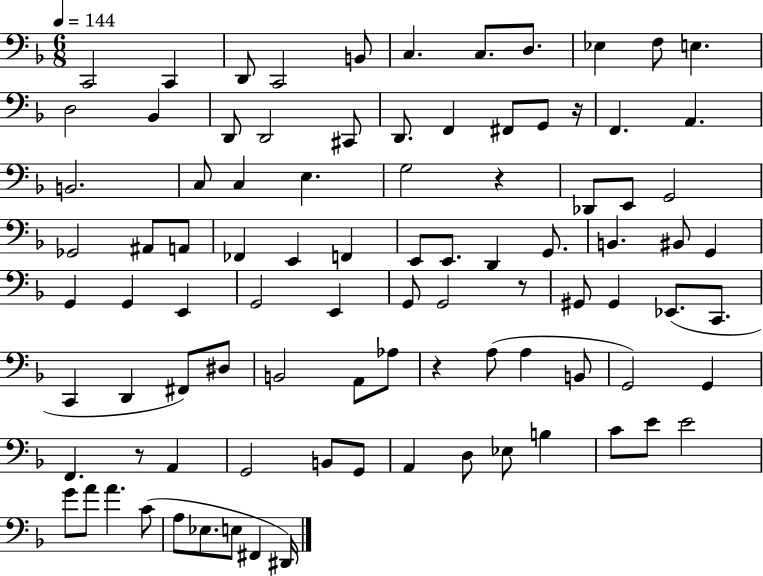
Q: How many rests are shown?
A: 5